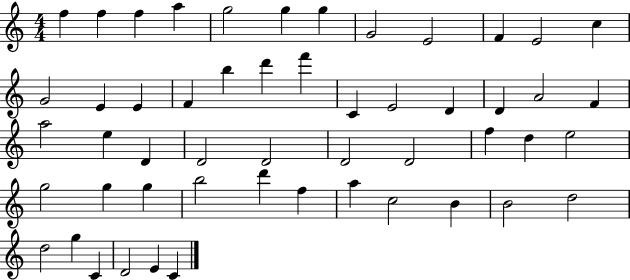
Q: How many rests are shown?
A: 0